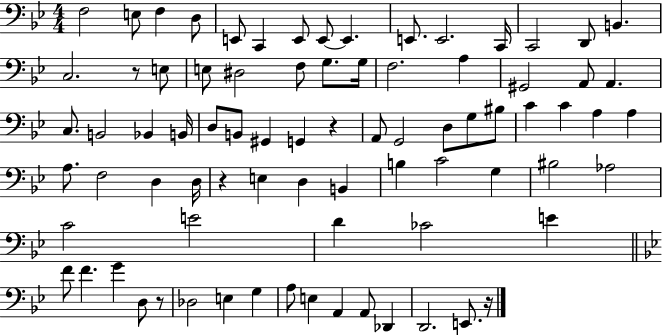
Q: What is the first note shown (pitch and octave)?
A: F3